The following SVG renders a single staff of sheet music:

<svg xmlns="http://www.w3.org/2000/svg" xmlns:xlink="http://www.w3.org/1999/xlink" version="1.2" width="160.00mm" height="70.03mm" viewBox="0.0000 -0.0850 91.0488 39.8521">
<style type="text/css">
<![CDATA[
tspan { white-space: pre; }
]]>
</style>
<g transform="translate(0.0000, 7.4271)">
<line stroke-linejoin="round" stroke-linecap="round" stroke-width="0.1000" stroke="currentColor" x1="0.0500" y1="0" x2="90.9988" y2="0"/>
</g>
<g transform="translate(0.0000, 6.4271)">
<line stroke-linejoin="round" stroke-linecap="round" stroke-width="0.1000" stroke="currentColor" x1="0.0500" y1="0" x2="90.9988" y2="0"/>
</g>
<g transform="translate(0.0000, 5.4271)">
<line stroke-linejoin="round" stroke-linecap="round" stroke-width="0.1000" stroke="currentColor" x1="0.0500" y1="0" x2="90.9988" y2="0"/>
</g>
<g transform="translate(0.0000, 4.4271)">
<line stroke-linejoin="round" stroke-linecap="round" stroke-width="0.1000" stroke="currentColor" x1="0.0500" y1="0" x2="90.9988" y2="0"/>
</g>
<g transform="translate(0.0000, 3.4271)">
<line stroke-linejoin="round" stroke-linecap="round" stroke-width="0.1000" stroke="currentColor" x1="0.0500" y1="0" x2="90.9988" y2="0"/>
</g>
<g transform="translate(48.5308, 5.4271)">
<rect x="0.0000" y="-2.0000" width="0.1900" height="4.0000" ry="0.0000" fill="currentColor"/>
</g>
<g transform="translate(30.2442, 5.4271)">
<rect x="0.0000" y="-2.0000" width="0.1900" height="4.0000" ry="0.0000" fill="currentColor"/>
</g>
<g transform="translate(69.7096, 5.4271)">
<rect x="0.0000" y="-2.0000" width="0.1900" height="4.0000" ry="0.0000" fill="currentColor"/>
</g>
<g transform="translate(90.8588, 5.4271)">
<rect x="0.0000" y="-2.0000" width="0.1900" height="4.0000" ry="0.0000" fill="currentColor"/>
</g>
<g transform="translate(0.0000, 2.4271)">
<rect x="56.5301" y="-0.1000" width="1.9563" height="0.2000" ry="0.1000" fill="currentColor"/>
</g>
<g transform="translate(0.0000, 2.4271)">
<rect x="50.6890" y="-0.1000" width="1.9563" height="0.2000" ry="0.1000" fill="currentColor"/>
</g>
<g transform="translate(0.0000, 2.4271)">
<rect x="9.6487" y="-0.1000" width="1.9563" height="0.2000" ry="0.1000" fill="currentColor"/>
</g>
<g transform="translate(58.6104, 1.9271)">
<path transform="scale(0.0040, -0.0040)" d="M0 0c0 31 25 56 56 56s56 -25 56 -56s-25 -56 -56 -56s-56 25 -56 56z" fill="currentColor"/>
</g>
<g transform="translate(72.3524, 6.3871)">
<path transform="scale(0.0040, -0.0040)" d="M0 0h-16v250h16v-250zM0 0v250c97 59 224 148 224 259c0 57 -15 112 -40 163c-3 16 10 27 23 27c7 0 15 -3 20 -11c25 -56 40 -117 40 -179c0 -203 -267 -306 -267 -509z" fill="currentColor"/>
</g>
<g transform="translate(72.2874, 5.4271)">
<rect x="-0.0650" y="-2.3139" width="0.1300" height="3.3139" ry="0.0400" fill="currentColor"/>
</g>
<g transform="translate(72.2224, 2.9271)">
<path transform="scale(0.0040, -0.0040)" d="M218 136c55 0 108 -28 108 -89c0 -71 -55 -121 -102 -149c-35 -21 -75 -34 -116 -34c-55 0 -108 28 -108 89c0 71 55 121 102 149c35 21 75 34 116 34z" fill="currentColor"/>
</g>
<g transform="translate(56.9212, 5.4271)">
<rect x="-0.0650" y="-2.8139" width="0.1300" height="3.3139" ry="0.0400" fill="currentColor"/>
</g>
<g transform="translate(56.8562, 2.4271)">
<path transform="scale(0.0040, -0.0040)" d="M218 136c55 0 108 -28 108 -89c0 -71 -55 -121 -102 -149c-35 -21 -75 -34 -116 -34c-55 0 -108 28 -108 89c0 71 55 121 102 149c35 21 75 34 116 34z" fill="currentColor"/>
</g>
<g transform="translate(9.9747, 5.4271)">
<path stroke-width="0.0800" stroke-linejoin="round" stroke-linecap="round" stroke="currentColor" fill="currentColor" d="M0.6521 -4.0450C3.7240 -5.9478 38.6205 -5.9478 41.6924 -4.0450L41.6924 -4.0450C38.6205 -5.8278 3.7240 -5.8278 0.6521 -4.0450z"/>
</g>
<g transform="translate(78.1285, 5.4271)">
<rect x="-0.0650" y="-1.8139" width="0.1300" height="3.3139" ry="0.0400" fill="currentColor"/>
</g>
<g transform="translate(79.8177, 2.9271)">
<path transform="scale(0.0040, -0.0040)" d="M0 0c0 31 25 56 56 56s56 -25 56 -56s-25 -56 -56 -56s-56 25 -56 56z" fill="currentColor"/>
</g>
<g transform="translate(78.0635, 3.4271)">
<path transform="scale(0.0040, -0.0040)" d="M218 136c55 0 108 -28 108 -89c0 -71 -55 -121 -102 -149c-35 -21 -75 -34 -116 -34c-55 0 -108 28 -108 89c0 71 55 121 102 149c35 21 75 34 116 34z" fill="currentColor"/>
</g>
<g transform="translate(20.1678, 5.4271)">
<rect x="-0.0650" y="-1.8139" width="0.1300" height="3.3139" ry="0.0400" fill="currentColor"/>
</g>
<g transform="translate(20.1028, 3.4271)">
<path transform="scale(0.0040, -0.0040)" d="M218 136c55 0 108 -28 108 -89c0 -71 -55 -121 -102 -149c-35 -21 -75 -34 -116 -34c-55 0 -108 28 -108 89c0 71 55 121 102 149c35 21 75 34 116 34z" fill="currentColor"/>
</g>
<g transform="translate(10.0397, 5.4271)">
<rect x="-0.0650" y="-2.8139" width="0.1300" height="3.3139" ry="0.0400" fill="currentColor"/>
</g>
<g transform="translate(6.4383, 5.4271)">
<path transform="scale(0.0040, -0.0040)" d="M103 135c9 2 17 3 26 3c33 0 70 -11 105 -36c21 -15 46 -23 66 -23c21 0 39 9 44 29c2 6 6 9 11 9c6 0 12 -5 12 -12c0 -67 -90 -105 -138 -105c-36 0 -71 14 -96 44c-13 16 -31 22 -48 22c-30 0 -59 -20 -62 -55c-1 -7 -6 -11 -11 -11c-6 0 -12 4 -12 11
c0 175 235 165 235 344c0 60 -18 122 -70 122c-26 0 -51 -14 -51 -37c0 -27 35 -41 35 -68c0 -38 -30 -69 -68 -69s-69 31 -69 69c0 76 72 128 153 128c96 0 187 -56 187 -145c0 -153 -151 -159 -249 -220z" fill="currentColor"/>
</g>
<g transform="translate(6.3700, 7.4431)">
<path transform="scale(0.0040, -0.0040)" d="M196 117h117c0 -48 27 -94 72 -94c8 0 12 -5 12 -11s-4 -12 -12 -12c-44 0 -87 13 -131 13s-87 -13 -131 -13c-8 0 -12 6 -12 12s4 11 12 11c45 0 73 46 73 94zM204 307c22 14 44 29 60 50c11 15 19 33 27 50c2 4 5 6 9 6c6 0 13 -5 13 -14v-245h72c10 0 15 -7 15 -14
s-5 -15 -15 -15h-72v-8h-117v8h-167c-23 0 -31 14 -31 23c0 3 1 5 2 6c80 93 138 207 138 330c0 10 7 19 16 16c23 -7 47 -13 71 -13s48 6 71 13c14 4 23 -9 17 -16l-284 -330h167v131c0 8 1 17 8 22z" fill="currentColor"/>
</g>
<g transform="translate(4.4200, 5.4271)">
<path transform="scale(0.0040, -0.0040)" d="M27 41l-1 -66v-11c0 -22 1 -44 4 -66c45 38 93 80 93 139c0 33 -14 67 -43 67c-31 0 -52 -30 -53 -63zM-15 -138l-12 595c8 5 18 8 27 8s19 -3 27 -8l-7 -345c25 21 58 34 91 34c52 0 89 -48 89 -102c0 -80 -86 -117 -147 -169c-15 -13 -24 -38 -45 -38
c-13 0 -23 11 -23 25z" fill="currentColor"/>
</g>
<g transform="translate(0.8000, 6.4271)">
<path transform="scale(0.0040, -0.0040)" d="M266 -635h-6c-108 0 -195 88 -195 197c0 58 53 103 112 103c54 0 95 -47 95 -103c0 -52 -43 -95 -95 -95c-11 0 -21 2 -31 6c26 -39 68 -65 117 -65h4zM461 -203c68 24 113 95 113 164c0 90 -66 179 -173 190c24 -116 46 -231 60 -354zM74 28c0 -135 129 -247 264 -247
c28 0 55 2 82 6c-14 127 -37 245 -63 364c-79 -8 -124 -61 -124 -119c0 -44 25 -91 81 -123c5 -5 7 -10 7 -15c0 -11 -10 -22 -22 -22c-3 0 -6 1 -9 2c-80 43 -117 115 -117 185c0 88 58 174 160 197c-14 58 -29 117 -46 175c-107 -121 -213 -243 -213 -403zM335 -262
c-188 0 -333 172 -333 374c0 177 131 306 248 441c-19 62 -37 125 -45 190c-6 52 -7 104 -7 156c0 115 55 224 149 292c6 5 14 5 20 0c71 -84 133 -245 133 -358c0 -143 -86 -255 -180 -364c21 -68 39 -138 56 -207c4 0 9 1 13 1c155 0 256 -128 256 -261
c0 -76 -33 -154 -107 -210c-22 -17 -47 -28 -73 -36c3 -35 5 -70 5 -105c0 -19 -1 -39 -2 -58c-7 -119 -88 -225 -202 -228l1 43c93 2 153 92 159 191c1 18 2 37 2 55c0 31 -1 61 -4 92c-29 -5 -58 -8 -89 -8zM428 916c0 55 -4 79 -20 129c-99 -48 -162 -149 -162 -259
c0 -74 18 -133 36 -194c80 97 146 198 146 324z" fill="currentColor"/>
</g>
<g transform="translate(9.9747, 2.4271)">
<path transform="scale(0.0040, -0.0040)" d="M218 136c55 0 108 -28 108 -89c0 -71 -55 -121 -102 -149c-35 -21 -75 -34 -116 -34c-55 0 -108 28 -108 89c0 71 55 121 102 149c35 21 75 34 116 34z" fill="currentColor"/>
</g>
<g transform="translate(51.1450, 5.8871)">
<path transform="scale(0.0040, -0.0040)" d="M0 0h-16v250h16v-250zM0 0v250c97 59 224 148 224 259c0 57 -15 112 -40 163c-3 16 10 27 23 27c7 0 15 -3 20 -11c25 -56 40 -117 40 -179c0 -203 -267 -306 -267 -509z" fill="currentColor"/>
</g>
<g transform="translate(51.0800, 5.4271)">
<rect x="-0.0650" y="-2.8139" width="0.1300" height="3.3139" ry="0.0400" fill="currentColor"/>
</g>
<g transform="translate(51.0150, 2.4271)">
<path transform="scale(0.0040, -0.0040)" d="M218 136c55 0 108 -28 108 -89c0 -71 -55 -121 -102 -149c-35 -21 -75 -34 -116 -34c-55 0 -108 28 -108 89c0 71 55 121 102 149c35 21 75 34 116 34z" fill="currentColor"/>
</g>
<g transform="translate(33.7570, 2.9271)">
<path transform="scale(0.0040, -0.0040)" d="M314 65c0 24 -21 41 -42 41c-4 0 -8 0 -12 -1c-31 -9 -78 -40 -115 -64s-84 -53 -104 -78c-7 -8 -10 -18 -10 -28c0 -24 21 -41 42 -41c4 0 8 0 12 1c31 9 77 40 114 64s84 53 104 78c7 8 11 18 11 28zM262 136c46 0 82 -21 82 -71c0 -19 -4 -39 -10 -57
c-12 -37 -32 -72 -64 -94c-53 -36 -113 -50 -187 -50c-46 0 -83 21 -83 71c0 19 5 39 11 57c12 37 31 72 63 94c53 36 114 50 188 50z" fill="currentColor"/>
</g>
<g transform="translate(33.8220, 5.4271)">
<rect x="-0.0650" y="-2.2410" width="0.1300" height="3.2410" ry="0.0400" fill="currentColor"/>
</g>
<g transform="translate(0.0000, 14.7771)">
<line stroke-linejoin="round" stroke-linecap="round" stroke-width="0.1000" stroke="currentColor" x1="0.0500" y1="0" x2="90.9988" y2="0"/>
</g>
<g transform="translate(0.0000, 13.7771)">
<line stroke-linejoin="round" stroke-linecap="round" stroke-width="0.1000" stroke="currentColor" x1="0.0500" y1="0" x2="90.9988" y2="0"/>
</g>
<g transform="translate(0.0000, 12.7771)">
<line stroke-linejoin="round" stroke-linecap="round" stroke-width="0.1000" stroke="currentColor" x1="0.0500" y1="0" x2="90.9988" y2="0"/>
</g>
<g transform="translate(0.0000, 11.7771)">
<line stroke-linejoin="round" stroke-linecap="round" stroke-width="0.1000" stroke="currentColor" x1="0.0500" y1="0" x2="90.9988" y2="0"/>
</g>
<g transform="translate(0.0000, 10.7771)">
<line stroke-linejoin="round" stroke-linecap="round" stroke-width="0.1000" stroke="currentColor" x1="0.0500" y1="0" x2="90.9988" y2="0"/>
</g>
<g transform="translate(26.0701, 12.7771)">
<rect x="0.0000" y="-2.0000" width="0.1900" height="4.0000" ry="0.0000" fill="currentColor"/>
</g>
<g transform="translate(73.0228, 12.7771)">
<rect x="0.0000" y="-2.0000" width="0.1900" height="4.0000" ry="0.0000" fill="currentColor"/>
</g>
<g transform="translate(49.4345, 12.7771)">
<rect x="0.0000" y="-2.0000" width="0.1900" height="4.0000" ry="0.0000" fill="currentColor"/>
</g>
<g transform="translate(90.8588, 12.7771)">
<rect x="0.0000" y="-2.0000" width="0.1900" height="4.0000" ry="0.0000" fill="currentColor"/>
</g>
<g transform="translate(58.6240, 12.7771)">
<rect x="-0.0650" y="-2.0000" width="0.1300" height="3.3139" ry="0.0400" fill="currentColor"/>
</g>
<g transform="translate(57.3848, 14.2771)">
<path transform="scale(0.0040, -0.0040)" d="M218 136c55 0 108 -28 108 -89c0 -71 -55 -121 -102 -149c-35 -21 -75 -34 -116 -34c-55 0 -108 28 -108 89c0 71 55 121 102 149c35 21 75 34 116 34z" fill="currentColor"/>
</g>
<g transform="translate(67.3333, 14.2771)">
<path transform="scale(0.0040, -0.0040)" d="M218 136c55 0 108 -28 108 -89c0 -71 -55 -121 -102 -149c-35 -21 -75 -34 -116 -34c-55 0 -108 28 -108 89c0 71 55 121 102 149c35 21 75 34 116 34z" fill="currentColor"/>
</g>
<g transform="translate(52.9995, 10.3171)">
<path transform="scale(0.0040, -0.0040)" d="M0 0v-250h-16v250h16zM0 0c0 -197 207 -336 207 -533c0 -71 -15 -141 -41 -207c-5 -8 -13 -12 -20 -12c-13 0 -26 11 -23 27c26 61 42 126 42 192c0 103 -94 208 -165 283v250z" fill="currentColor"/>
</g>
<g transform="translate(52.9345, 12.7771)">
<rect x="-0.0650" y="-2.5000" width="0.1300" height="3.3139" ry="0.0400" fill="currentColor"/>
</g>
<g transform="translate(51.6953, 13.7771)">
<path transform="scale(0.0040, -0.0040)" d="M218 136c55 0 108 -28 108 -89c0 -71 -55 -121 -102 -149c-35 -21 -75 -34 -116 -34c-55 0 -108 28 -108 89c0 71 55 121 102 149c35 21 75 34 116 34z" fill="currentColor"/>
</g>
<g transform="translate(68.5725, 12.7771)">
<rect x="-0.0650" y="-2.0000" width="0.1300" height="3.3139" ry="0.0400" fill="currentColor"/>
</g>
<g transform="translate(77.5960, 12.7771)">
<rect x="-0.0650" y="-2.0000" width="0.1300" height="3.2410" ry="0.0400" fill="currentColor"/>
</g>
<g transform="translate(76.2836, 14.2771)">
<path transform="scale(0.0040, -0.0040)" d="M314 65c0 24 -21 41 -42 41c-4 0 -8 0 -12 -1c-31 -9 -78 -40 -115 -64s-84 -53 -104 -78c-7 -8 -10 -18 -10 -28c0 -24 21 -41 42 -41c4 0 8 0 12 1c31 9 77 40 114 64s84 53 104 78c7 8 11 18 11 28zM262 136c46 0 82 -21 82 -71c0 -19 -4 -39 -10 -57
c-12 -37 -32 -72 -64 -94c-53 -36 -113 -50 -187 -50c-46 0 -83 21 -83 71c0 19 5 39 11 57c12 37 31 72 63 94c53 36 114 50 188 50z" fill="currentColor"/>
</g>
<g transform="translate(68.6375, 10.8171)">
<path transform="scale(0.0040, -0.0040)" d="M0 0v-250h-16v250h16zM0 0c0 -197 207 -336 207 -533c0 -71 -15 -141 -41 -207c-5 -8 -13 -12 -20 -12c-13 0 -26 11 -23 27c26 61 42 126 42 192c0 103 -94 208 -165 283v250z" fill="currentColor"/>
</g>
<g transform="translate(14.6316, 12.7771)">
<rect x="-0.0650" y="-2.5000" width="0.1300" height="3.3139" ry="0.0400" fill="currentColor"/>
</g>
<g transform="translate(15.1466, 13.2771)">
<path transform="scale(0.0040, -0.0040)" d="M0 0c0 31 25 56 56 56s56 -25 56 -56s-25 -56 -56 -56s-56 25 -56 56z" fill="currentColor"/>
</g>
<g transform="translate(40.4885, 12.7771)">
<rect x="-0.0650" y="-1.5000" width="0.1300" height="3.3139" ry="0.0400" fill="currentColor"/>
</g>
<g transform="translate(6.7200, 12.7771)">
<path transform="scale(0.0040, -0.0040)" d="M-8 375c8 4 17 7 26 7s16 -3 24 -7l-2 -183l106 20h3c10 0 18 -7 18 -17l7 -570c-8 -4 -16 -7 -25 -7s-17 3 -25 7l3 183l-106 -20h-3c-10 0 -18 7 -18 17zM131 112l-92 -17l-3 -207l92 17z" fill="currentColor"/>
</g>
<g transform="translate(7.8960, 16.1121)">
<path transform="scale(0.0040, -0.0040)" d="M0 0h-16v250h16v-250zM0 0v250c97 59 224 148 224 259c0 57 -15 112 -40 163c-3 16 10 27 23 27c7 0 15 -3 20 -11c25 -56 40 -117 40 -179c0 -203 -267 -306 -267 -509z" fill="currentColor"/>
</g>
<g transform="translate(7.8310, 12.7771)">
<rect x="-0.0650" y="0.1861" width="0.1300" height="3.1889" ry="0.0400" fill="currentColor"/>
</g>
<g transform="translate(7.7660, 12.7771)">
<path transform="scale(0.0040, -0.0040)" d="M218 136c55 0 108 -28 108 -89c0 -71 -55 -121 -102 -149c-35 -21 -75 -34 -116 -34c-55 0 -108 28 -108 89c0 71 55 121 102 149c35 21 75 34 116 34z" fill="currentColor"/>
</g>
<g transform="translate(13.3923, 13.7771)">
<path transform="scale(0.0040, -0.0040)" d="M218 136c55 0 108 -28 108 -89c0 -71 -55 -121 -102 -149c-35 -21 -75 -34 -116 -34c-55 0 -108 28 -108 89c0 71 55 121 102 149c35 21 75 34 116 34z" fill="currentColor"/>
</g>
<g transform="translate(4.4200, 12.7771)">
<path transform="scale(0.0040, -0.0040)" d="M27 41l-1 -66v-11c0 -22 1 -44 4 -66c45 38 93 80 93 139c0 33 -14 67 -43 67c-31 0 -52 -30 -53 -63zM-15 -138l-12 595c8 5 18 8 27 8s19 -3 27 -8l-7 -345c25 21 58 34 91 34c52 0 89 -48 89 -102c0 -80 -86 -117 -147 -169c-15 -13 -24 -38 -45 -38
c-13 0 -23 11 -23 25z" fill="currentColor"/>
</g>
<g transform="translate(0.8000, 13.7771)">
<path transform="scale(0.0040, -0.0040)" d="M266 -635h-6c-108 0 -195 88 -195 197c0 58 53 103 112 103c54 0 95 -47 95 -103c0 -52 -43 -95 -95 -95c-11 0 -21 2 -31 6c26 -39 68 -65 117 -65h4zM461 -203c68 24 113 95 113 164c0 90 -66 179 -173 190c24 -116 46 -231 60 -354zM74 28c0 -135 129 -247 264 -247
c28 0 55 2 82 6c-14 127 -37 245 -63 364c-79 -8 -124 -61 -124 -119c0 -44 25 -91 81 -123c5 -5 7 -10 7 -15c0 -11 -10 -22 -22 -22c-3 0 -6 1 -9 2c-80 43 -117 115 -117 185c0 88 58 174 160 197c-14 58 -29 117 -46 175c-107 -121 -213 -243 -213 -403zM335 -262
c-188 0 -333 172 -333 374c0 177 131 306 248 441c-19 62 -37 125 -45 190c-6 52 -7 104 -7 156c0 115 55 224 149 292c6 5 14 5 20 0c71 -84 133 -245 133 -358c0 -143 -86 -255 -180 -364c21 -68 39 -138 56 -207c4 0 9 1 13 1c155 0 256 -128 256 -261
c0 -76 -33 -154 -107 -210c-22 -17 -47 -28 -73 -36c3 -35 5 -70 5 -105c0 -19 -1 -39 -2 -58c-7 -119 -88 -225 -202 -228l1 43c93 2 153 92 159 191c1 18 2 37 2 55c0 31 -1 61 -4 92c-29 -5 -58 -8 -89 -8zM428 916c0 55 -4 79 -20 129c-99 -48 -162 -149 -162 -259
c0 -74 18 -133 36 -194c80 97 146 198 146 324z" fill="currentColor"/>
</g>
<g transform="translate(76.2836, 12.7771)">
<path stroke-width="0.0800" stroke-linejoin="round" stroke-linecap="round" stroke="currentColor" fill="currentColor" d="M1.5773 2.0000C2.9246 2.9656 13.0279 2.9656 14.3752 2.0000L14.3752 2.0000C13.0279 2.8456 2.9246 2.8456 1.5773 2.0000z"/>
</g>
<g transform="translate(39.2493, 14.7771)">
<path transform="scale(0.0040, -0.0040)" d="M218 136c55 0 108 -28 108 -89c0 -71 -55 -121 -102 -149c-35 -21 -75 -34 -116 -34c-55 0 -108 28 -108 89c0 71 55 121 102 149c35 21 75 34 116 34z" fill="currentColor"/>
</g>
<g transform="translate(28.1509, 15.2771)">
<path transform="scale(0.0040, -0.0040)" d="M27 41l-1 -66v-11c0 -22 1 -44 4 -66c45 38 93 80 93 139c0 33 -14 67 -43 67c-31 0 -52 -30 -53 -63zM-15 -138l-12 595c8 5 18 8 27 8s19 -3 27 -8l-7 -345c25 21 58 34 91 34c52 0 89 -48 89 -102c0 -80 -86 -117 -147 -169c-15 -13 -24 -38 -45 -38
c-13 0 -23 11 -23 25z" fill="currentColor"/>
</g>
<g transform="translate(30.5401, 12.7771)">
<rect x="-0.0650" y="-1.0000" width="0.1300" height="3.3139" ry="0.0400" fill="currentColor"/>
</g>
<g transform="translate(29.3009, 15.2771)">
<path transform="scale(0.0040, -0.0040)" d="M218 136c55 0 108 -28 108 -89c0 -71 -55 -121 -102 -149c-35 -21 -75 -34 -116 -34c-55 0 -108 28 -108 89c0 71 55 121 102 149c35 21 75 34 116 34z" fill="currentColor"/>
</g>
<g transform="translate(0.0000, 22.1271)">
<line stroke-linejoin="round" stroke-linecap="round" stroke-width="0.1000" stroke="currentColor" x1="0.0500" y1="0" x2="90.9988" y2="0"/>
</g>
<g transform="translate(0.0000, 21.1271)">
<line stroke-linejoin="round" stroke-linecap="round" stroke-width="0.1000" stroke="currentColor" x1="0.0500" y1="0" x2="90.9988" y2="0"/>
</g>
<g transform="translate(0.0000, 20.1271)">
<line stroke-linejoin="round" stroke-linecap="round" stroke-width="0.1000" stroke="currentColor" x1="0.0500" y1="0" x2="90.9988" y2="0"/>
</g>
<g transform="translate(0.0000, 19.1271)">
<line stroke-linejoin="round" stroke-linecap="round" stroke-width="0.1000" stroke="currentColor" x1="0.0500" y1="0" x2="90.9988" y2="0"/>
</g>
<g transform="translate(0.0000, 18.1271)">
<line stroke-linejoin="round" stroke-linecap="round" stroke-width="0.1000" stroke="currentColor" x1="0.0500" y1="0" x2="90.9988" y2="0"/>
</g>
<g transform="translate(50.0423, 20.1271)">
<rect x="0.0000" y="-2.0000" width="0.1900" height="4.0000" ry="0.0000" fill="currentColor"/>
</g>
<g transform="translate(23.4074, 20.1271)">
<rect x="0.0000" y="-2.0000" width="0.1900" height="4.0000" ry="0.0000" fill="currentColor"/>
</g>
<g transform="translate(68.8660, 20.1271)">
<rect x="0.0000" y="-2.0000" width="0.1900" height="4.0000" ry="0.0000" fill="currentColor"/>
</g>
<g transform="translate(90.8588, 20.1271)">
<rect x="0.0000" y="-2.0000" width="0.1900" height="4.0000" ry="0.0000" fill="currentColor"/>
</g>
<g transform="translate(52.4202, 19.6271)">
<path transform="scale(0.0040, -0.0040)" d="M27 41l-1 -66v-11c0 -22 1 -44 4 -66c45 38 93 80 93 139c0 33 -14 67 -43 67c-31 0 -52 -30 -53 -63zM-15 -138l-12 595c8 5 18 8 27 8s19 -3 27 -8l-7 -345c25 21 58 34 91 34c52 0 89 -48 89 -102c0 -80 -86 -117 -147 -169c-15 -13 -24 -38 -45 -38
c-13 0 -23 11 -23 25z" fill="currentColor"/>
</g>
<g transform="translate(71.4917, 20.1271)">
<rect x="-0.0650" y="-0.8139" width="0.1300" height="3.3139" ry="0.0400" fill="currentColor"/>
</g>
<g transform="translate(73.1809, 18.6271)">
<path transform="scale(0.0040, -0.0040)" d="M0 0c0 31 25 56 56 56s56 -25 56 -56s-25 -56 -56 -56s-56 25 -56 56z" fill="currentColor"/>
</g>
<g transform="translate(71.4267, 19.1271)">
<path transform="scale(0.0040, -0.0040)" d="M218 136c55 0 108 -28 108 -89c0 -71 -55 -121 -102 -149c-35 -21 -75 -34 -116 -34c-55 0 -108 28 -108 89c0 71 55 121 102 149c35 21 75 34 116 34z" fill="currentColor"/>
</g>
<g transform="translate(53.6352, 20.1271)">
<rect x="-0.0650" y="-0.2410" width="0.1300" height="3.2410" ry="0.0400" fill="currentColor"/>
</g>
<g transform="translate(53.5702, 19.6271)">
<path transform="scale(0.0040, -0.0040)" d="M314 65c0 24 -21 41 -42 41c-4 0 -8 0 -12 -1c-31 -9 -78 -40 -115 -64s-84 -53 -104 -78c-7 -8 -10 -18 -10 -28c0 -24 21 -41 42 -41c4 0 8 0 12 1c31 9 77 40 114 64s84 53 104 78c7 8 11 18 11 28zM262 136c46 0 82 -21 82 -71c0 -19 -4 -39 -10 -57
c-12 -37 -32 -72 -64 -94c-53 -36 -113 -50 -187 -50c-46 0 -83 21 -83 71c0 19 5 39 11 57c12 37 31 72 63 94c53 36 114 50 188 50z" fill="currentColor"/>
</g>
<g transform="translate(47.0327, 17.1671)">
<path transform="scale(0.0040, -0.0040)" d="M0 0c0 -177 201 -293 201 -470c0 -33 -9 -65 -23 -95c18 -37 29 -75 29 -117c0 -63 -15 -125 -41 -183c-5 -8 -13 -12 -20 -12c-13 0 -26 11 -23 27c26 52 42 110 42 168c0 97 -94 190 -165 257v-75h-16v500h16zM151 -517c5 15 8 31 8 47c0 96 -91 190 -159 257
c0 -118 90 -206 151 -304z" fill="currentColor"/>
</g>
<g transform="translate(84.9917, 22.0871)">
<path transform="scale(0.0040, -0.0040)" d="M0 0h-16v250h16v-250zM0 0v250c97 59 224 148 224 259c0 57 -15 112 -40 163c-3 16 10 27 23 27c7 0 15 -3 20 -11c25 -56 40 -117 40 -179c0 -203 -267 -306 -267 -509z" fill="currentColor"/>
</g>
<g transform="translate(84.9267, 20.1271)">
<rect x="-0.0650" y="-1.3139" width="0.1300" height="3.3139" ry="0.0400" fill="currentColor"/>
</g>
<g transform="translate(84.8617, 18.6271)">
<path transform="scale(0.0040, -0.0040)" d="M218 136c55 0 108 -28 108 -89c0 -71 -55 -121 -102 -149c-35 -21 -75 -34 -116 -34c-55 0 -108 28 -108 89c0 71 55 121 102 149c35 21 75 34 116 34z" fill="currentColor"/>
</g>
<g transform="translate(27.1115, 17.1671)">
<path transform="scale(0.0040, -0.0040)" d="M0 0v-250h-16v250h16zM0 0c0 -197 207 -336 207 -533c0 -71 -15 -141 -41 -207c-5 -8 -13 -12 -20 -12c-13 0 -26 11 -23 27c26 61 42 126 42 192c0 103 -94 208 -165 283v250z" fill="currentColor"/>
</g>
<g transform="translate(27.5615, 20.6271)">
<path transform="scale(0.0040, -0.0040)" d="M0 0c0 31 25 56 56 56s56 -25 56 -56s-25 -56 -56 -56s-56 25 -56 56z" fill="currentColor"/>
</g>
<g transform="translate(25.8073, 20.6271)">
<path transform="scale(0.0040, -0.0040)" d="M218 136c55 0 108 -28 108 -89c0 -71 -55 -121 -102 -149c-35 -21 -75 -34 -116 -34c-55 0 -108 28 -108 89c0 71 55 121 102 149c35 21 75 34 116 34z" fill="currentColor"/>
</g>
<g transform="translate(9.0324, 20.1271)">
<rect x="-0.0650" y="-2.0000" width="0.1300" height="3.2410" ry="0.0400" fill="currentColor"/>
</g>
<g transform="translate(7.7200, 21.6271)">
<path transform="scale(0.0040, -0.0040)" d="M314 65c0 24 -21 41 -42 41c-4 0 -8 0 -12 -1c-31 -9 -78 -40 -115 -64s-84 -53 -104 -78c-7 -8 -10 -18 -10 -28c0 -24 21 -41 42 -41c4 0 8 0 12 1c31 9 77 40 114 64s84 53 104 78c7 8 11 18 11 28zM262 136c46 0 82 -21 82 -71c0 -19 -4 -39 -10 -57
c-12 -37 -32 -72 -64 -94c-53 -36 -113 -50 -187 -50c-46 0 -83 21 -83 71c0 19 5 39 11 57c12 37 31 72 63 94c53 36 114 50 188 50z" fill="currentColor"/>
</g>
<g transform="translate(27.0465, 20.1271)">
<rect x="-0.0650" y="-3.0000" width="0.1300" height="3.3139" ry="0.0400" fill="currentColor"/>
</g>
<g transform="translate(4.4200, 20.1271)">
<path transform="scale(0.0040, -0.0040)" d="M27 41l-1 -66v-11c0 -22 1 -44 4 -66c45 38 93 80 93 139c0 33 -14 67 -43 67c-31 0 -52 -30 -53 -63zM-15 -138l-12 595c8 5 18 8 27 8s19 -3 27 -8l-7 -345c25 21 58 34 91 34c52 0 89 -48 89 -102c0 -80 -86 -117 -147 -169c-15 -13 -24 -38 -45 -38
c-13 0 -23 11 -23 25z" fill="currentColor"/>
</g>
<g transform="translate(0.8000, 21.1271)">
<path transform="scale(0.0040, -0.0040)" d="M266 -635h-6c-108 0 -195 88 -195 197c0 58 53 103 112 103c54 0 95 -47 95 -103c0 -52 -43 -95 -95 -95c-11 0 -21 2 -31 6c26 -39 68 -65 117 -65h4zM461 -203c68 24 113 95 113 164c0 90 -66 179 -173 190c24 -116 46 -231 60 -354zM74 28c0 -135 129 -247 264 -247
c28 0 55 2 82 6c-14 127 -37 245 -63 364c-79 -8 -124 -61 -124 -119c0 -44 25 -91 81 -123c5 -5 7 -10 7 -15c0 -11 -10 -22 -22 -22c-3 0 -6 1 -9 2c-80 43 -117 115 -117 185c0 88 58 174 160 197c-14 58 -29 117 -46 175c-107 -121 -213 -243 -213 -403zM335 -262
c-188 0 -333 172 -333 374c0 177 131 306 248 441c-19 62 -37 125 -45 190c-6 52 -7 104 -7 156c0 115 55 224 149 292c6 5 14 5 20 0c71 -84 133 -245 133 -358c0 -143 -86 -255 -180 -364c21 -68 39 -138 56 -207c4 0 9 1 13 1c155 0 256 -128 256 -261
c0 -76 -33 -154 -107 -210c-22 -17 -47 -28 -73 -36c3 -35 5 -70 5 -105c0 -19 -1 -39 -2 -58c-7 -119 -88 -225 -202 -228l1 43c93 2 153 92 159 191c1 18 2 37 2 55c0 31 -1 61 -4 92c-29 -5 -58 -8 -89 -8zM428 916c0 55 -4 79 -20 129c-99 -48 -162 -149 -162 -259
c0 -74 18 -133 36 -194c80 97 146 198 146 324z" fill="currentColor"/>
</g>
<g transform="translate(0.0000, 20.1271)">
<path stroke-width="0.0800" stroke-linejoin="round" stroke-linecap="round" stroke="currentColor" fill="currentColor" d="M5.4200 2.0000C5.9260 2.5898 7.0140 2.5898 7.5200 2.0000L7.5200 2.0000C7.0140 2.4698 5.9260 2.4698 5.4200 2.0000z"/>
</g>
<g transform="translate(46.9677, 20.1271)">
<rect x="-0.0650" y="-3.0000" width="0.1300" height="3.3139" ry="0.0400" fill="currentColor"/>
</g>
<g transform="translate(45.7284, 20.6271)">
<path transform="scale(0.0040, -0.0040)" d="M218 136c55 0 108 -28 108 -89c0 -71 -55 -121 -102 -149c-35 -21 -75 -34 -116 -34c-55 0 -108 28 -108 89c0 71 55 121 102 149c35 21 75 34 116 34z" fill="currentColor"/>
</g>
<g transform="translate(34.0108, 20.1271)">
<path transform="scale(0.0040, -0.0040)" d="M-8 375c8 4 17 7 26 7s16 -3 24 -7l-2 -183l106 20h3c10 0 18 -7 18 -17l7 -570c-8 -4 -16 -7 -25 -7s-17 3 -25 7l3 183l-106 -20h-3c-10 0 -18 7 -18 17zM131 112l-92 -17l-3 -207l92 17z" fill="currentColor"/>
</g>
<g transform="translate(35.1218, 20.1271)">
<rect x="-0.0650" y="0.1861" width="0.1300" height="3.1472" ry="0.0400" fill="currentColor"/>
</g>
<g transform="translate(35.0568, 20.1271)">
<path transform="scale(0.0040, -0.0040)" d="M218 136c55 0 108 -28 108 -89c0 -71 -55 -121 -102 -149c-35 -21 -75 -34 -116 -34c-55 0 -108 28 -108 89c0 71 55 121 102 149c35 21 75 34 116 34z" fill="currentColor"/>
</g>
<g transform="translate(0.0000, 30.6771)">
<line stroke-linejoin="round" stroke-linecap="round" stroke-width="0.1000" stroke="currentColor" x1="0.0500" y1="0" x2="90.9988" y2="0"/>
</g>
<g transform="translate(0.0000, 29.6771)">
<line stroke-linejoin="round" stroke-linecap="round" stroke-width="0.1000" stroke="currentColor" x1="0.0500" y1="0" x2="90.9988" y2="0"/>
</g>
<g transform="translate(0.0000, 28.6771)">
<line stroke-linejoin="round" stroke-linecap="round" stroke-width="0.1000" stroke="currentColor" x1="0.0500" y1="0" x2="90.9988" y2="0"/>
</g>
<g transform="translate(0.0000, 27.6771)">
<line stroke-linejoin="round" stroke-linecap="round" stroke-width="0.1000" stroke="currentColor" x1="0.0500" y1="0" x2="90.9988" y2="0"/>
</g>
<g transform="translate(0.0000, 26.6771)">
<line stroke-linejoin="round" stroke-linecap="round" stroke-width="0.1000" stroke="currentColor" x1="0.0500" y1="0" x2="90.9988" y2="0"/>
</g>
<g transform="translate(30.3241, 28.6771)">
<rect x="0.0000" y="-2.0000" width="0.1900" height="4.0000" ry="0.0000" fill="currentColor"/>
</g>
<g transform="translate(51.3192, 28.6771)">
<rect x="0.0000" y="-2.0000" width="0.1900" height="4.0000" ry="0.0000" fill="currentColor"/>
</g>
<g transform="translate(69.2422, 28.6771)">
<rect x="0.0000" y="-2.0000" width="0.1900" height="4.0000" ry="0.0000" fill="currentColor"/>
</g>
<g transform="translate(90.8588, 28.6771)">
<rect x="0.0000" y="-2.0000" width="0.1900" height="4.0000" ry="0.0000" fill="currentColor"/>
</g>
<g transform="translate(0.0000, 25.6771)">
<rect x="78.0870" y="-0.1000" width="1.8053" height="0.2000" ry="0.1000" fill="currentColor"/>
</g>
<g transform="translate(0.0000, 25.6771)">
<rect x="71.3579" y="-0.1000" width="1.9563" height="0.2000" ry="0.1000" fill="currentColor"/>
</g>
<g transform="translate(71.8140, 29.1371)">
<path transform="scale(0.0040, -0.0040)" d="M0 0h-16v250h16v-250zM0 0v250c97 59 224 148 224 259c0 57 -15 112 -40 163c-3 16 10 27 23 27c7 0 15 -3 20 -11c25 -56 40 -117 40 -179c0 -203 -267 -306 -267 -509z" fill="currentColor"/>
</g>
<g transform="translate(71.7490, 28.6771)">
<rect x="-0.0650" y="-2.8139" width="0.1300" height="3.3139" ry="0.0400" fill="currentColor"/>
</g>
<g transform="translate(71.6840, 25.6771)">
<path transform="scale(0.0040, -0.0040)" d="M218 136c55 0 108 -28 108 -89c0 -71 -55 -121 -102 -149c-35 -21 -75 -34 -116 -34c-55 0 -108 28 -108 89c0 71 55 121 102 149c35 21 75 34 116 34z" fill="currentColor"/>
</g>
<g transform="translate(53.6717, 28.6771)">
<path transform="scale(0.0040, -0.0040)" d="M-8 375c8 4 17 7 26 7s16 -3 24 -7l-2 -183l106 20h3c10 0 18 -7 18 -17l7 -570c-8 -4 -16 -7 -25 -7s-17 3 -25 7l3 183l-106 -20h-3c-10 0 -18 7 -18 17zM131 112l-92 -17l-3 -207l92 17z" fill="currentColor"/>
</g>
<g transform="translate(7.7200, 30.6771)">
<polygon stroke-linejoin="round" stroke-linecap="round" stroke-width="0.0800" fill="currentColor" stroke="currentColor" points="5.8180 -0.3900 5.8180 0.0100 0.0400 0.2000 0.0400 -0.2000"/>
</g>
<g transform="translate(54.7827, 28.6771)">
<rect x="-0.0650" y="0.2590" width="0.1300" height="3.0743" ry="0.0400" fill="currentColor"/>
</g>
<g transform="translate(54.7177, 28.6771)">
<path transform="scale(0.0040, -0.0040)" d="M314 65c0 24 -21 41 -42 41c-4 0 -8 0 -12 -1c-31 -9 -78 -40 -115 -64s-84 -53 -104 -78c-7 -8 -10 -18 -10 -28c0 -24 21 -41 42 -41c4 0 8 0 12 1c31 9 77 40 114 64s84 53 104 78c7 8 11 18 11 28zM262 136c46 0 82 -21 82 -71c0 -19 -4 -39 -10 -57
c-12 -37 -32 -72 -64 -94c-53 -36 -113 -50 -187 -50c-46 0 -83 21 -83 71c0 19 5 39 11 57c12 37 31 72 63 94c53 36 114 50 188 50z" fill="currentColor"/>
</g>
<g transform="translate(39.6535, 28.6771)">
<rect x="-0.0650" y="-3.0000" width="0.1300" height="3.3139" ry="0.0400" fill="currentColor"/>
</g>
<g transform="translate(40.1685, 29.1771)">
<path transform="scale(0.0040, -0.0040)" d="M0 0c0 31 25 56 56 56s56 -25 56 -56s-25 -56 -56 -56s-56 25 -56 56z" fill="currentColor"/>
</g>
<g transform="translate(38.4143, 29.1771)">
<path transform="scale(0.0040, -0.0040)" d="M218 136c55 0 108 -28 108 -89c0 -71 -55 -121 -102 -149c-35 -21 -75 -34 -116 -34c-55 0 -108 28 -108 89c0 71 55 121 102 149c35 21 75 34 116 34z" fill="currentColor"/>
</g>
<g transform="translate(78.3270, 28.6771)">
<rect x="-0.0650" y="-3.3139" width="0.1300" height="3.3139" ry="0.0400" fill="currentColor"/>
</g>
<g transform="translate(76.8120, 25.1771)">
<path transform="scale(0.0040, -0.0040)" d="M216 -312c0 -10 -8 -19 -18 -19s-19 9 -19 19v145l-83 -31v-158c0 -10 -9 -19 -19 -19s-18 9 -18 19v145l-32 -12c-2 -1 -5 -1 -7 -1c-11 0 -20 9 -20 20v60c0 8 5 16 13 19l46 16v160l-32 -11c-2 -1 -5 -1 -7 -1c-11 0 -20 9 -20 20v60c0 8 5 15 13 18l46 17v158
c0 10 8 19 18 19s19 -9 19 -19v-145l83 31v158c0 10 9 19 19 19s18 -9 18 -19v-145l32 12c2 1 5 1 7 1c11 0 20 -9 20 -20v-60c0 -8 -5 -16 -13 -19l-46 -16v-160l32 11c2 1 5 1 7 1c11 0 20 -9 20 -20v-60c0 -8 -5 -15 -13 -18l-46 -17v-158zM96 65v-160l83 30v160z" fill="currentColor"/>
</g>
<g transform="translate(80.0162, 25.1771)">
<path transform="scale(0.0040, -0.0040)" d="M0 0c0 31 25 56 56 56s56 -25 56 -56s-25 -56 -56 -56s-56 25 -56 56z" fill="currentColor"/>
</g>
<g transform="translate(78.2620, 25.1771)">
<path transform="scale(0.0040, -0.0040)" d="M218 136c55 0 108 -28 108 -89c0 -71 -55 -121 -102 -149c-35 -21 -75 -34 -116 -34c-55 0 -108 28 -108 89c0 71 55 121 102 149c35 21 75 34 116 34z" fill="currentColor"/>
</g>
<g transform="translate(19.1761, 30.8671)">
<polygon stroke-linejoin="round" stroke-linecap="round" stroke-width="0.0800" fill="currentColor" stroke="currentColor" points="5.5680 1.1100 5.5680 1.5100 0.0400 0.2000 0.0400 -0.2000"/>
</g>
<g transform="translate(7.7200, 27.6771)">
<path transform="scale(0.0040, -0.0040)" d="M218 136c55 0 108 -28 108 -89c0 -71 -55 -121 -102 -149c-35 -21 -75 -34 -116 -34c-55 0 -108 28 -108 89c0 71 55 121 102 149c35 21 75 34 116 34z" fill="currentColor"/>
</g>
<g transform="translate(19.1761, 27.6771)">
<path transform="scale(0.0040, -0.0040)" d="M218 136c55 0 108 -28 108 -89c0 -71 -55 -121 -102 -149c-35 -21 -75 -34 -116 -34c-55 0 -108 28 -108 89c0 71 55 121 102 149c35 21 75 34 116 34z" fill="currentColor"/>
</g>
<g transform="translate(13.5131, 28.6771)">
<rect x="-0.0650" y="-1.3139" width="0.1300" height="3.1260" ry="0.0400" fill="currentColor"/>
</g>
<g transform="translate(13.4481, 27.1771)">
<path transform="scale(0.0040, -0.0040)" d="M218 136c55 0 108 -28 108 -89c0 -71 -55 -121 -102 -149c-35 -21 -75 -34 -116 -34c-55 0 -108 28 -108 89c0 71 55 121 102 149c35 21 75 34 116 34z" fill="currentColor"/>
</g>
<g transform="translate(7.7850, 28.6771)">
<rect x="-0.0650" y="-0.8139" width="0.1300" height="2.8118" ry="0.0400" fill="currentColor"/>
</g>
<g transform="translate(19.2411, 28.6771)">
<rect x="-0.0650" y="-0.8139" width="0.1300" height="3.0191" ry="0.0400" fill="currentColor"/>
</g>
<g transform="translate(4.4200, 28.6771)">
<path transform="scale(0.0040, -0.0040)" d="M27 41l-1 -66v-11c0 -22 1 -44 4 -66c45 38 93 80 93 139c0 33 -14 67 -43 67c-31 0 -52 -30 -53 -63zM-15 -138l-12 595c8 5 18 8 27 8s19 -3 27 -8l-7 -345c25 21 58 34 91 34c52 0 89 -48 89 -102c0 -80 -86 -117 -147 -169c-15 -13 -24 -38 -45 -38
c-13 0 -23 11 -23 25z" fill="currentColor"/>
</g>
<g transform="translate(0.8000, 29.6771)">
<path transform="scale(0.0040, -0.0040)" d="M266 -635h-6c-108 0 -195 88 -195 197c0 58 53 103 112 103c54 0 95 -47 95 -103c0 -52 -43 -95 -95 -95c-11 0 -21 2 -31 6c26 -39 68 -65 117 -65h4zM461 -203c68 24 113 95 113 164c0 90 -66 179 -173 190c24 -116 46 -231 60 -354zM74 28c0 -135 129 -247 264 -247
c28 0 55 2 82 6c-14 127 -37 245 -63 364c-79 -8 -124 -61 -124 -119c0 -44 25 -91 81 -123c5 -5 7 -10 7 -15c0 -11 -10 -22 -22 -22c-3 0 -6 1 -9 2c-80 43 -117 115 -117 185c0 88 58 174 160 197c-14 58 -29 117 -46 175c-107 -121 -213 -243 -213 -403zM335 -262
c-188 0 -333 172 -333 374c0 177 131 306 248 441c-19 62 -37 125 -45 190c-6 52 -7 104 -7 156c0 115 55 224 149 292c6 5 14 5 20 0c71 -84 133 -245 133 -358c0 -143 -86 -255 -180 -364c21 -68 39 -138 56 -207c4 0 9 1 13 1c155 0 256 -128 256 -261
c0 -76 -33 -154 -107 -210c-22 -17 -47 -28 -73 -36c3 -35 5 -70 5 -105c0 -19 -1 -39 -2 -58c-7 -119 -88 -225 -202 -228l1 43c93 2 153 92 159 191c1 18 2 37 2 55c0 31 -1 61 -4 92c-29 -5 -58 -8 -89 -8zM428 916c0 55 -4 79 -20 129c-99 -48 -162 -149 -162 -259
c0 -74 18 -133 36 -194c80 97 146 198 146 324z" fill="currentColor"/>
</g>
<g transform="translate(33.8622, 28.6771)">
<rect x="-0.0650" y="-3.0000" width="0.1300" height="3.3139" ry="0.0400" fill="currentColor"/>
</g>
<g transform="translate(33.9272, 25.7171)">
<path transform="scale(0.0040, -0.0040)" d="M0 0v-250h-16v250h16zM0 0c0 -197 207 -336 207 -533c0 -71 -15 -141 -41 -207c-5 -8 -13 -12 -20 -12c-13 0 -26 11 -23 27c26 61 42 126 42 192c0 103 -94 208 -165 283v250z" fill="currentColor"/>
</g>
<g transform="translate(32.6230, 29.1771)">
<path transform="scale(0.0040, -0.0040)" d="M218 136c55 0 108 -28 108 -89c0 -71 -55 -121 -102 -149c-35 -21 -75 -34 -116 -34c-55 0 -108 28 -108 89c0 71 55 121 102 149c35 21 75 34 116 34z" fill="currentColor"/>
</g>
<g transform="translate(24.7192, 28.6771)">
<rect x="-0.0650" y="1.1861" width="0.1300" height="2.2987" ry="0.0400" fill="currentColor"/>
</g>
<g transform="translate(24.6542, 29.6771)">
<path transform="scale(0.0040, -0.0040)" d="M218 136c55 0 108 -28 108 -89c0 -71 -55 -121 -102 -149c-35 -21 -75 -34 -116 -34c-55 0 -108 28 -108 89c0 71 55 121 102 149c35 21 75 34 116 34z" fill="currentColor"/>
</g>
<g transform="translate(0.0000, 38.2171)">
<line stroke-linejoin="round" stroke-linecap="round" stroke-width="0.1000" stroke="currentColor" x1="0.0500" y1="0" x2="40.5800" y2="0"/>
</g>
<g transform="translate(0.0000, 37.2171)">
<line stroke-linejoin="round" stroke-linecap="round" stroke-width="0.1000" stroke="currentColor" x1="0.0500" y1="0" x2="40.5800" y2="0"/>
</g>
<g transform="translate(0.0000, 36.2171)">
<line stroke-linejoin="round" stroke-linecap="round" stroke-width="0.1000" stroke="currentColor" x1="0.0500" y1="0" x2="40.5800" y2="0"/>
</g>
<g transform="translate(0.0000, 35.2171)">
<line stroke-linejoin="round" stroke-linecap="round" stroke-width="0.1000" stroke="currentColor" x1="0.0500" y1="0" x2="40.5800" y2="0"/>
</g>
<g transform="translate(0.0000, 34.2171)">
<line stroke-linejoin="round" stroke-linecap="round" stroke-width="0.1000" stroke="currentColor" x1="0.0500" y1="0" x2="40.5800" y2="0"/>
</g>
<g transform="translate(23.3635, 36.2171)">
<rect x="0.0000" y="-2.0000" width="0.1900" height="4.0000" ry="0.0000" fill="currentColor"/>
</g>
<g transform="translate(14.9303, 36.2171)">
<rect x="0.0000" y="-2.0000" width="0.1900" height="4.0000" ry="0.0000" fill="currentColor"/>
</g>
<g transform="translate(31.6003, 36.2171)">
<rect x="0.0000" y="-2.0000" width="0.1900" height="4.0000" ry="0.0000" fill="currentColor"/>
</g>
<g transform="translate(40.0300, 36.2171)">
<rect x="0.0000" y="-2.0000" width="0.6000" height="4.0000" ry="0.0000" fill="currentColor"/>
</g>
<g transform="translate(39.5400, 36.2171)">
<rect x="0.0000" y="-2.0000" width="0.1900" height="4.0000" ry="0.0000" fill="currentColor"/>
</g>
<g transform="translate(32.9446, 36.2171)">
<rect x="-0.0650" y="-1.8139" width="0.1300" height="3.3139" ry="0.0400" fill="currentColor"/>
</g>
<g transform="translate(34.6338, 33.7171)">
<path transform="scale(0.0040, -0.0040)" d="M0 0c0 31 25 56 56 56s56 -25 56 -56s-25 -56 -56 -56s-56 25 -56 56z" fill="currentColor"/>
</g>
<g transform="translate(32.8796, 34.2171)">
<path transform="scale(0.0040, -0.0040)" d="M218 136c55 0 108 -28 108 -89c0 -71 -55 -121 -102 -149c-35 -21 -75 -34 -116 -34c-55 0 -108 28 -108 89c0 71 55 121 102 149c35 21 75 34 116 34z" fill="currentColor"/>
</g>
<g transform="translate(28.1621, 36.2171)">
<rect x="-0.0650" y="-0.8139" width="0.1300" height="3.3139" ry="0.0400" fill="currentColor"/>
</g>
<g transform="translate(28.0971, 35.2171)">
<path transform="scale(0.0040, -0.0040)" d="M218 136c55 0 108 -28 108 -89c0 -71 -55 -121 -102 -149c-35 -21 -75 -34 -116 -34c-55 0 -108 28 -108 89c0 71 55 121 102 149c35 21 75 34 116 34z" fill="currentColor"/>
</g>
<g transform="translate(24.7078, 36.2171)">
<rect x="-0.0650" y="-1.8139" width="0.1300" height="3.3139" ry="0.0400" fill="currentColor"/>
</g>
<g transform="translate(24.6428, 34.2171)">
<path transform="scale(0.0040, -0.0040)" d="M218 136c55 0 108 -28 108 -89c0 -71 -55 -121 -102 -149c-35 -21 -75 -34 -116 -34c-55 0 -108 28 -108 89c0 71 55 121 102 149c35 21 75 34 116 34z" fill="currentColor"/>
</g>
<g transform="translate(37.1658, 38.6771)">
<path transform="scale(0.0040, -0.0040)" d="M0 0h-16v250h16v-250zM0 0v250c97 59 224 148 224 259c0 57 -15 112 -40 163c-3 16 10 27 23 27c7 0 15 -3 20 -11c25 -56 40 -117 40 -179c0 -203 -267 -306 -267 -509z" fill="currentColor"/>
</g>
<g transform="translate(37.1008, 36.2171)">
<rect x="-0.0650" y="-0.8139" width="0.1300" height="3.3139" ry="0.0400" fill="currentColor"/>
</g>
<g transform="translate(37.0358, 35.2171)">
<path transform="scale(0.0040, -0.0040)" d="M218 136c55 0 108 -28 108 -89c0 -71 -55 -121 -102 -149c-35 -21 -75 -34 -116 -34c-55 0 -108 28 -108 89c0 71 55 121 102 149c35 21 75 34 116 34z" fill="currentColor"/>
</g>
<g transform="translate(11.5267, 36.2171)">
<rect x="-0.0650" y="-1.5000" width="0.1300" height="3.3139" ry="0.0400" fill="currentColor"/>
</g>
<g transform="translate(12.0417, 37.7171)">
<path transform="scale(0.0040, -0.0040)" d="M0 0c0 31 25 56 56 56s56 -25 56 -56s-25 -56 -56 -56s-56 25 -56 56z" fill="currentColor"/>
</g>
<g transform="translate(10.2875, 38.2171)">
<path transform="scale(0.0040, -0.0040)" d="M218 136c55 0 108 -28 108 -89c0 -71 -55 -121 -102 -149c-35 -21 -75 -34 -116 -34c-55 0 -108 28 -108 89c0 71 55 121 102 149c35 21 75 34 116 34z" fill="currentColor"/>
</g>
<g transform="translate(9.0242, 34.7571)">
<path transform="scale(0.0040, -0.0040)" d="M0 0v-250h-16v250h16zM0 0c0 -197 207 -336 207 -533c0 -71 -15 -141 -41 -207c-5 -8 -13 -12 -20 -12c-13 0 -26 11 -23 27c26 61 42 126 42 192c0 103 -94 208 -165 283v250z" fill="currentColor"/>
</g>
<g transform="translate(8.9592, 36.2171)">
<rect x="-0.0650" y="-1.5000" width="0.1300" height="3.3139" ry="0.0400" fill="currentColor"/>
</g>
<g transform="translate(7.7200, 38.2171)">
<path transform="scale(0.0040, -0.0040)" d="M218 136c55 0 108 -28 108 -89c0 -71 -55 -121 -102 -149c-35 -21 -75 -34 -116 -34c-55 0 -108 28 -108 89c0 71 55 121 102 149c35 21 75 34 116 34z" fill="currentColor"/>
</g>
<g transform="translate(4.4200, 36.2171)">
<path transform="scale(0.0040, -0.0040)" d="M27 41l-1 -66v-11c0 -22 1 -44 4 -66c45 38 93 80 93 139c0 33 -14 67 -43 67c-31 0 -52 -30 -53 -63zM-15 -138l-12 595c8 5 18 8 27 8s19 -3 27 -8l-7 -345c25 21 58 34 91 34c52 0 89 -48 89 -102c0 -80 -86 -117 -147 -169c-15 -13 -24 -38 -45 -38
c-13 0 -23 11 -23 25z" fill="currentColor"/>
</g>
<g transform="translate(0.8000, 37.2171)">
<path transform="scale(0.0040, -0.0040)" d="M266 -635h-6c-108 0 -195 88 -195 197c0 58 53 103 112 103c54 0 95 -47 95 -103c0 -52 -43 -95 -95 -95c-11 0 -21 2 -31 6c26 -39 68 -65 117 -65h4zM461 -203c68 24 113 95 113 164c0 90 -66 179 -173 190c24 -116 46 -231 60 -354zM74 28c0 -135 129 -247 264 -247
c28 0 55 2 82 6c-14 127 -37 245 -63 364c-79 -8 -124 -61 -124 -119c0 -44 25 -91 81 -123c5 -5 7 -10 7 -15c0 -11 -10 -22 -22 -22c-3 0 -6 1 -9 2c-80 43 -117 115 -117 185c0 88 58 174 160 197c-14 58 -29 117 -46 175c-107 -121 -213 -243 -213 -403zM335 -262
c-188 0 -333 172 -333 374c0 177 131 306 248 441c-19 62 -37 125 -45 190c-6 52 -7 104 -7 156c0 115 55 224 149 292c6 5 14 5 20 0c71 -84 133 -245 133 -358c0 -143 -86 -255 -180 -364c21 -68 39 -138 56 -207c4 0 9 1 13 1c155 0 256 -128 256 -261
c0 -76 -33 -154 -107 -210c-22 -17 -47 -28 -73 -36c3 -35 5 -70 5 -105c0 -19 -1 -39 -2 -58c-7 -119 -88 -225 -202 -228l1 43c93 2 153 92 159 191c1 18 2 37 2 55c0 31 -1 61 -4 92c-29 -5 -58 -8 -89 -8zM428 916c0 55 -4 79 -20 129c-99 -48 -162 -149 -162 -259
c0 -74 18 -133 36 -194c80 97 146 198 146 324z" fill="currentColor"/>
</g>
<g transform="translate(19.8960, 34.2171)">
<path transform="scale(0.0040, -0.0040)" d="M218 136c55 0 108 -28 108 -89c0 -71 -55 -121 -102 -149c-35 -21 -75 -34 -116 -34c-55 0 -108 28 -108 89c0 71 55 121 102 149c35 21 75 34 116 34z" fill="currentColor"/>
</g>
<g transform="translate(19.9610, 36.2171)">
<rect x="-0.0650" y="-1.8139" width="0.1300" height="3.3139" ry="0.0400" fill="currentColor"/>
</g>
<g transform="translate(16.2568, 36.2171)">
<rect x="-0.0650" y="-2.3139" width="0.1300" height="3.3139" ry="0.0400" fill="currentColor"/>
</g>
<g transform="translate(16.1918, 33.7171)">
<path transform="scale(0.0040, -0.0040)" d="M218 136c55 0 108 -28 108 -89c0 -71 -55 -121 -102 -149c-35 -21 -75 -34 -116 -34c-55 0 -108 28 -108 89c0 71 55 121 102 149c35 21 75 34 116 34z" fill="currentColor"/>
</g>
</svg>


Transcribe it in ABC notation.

X:1
T:
M:2/4
L:1/8
K:F
(a2 f2 | g4 | a) a3 | g f3 |
=B G3 | _D2 E2 | G F2 F | F4- |
F4 | A3/2 =B2 A/2 | _c4 | d3 e |
d e d G | A A3 | =B4 | a ^b3 |
E E3 | g2 f2 | f2 d2 | f3 d |]